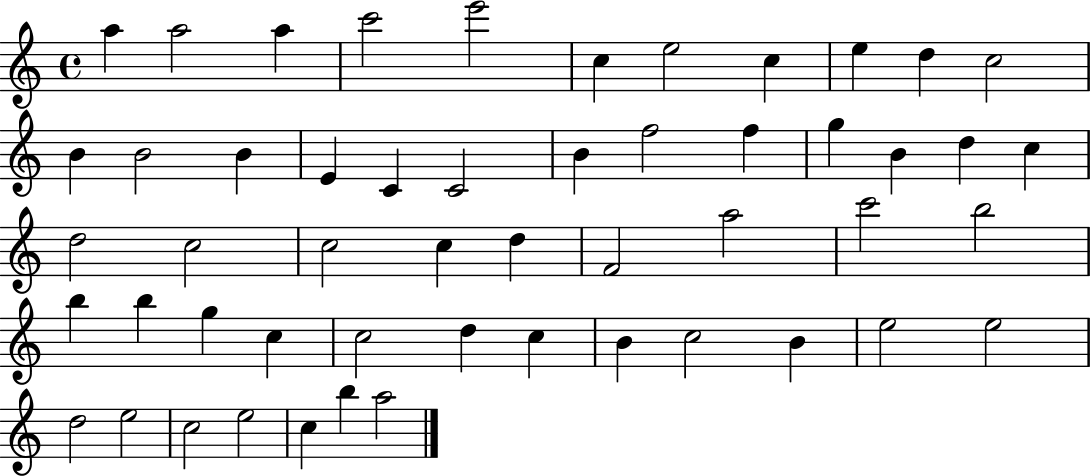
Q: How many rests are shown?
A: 0